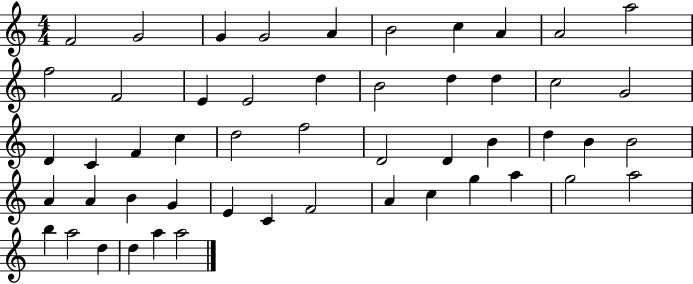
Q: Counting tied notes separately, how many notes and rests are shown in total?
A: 51